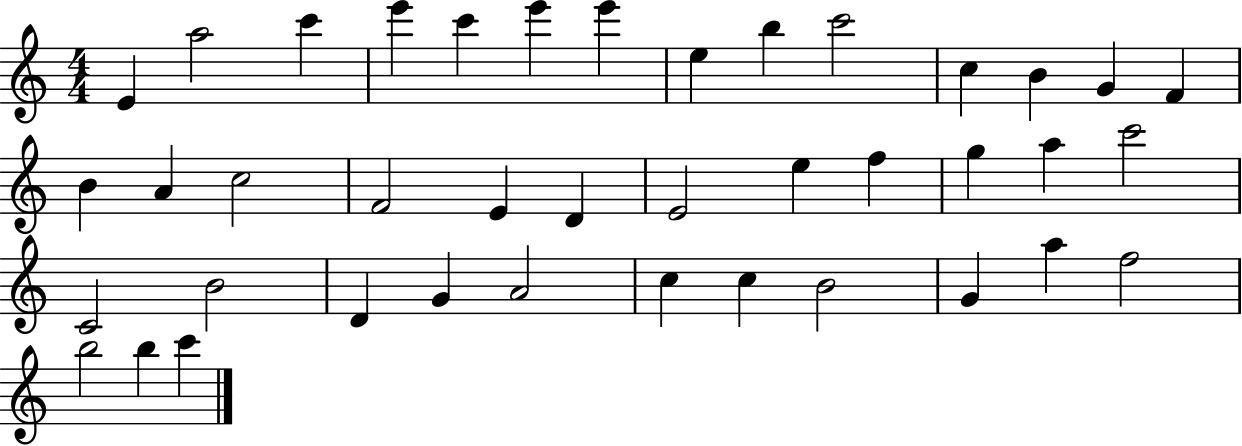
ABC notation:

X:1
T:
M:4/4
L:1/8
K:C
E2 a4 c'2 | e'2 c'2 e'2 e'2 | e2 b2 c'4 | c2 B2 G2 F2 |
B2 A2 c4 | F4 E2 D2 | E4 e2 f2 | g2 a2 c'4 |
C4 B4 | D2 G2 A4 | c2 c2 B4 | G2 a2 f4 |
b4 b2 c'2 |]